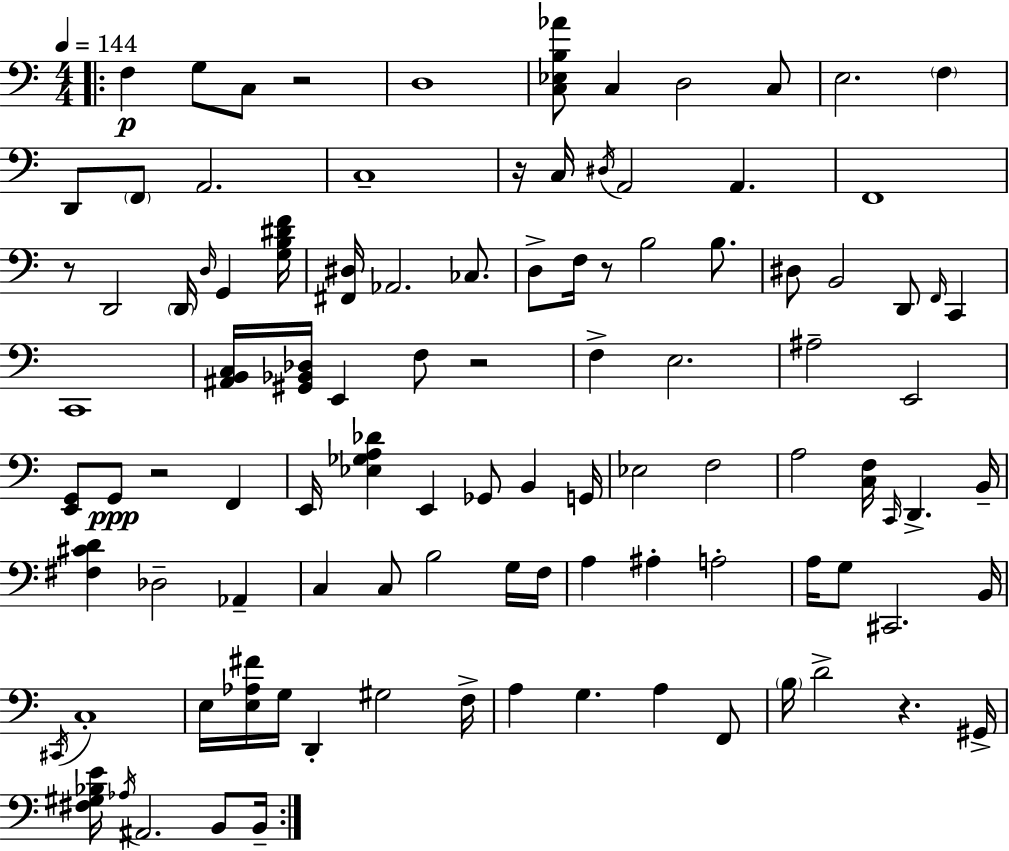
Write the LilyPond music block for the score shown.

{
  \clef bass
  \numericTimeSignature
  \time 4/4
  \key c \major
  \tempo 4 = 144
  \repeat volta 2 { \bar ".|:" f4\p g8 c8 r2 | d1 | <c ees b aes'>8 c4 d2 c8 | e2. \parenthesize f4 | \break d,8 \parenthesize f,8 a,2. | c1-- | r16 c16 \acciaccatura { dis16 } a,2 a,4. | f,1 | \break r8 d,2 \parenthesize d,16 \grace { d16 } g,4 <g b dis' f'>16 | <fis, dis>16 aes,2. ces8. | d8-> f16 r8 b2 b8. | dis8 b,2 d,8 \grace { f,16 } c,4 | \break c,1 | <ais, b, c>16 <gis, bes, des>16 e,4 f8 r2 | f4-> e2. | ais2-- e,2 | \break <e, g,>8 g,8\ppp r2 f,4 | e,16 <ees ges a des'>4 e,4 ges,8 b,4 g,16 | ees2 f2 | a2 <c f>16 \grace { c,16 } d,4.-> b,16-- | \break <fis cis' d'>4 des2-- aes,4-- | c4 c8 b2 g16 f16 | a4 ais4-. a2-. | a16 g8 cis,2. b,16 | \break \acciaccatura { cis,16 } c1-. | e16 <e aes fis'>16 g16 d,4-. gis2 f16-> | a4 g4. a4 f,8 | \parenthesize b16 d'2-> r4. gis,16-> | \break <fis gis bes e'>16 \acciaccatura { aes16 } ais,2. b,8 b,16-- | }
}